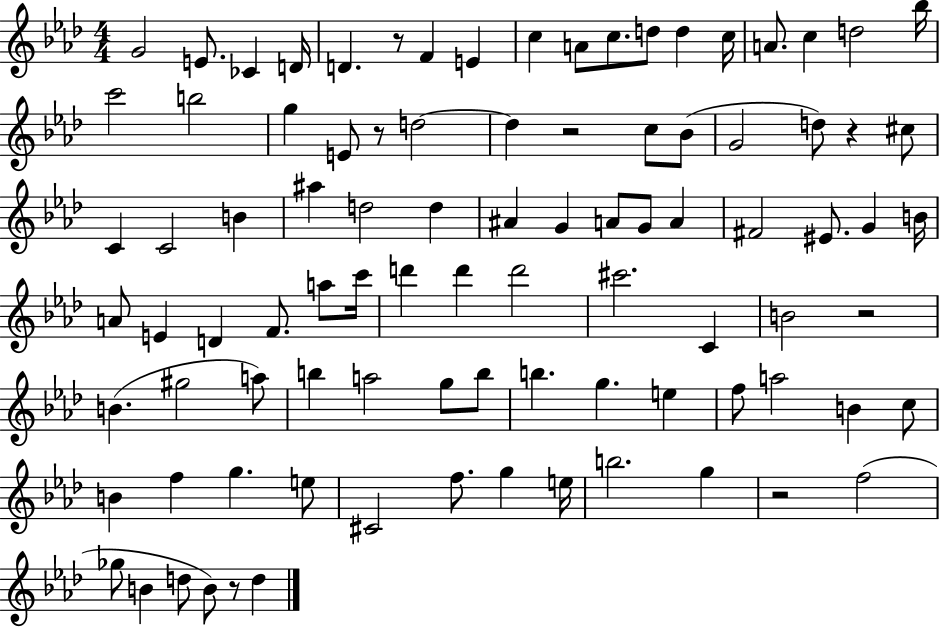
G4/h E4/e. Cb4/q D4/s D4/q. R/e F4/q E4/q C5/q A4/e C5/e. D5/e D5/q C5/s A4/e. C5/q D5/h Bb5/s C6/h B5/h G5/q E4/e R/e D5/h D5/q R/h C5/e Bb4/e G4/h D5/e R/q C#5/e C4/q C4/h B4/q A#5/q D5/h D5/q A#4/q G4/q A4/e G4/e A4/q F#4/h E#4/e. G4/q B4/s A4/e E4/q D4/q F4/e. A5/e C6/s D6/q D6/q D6/h C#6/h. C4/q B4/h R/h B4/q. G#5/h A5/e B5/q A5/h G5/e B5/e B5/q. G5/q. E5/q F5/e A5/h B4/q C5/e B4/q F5/q G5/q. E5/e C#4/h F5/e. G5/q E5/s B5/h. G5/q R/h F5/h Gb5/e B4/q D5/e B4/e R/e D5/q